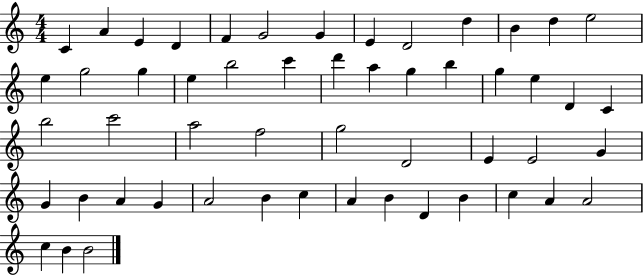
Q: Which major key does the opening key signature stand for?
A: C major